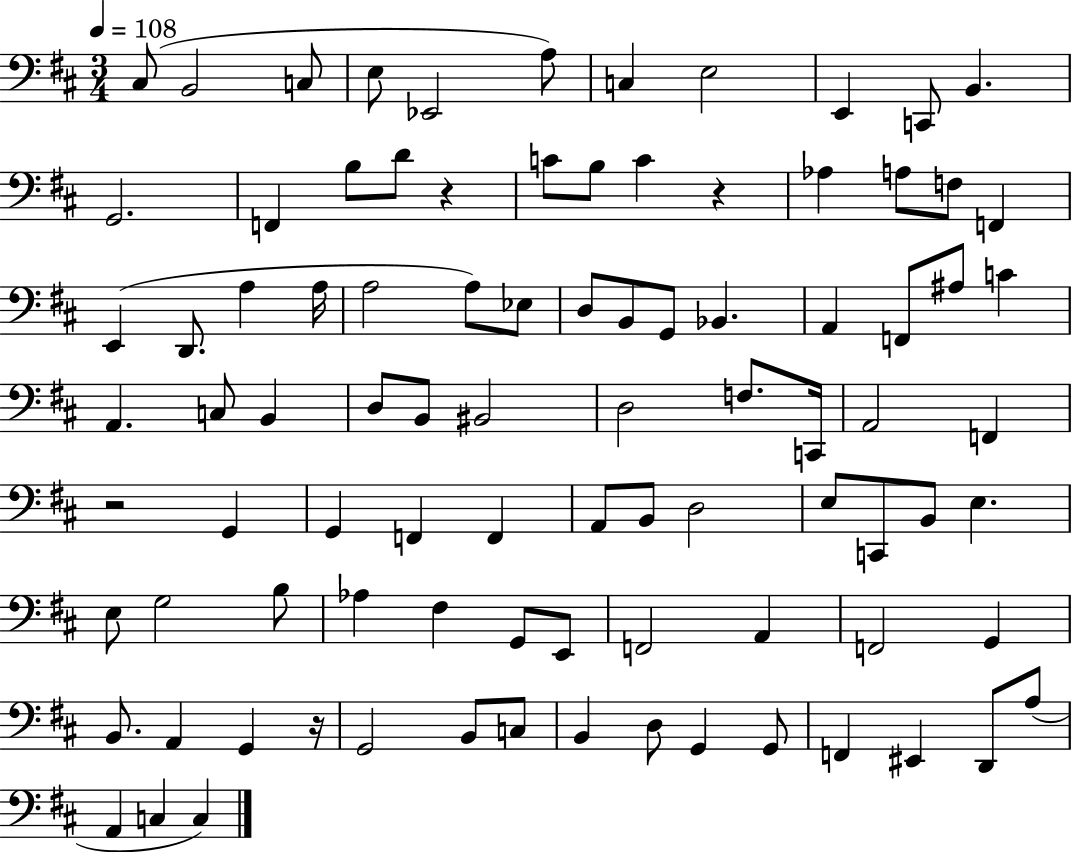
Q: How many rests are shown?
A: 4